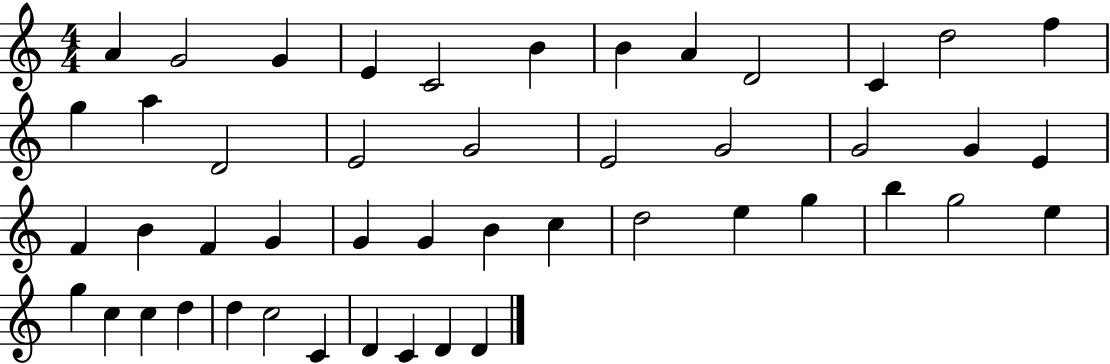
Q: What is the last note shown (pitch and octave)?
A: D4